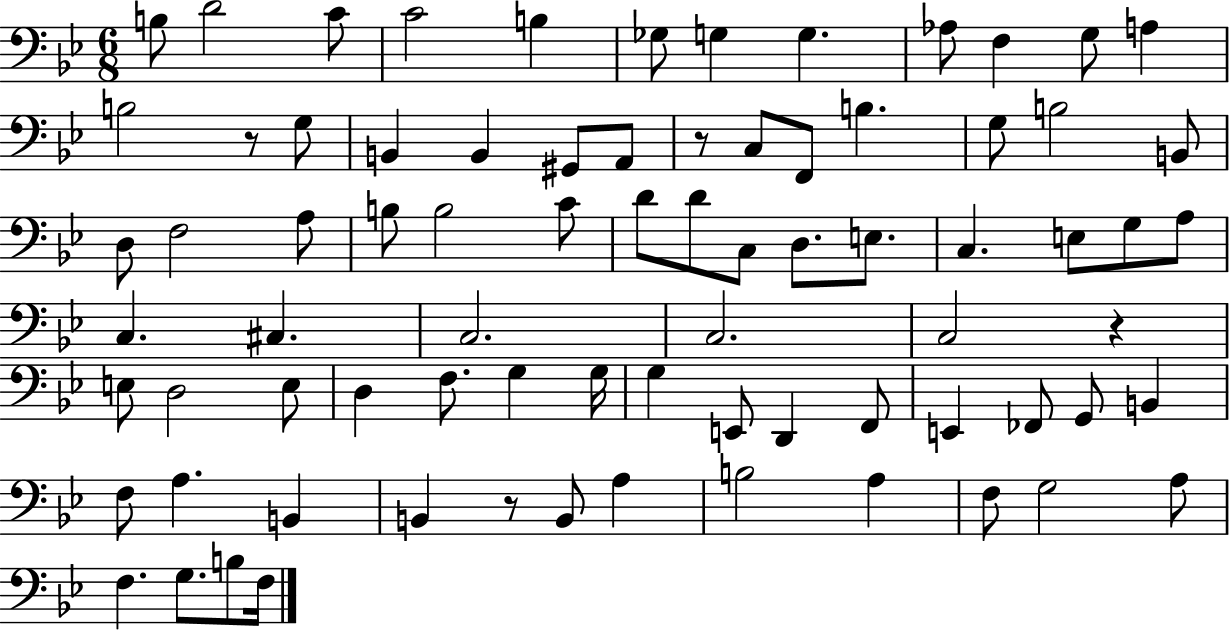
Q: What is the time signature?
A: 6/8